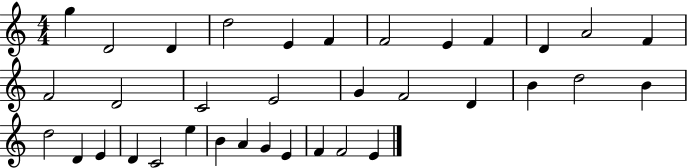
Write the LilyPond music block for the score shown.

{
  \clef treble
  \numericTimeSignature
  \time 4/4
  \key c \major
  g''4 d'2 d'4 | d''2 e'4 f'4 | f'2 e'4 f'4 | d'4 a'2 f'4 | \break f'2 d'2 | c'2 e'2 | g'4 f'2 d'4 | b'4 d''2 b'4 | \break d''2 d'4 e'4 | d'4 c'2 e''4 | b'4 a'4 g'4 e'4 | f'4 f'2 e'4 | \break \bar "|."
}